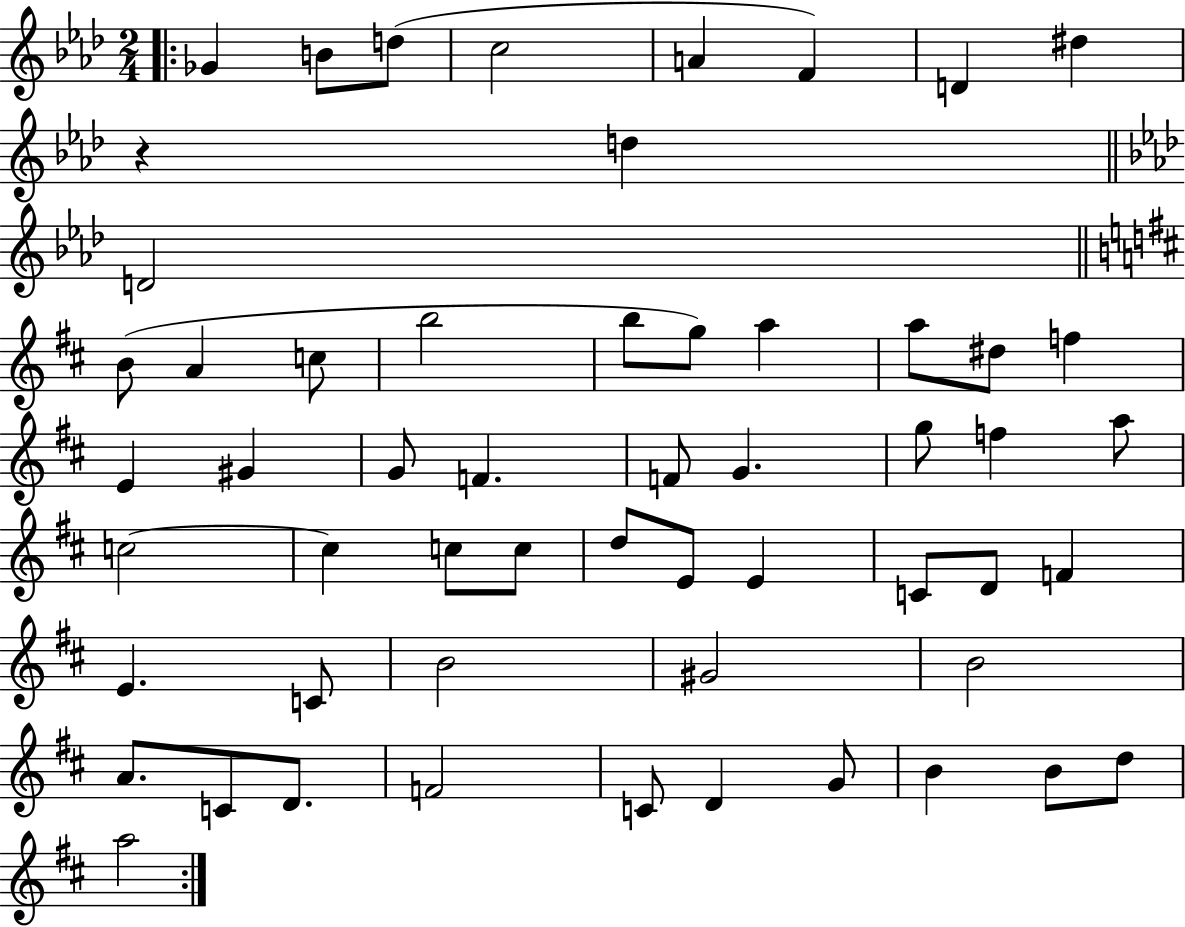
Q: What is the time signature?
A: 2/4